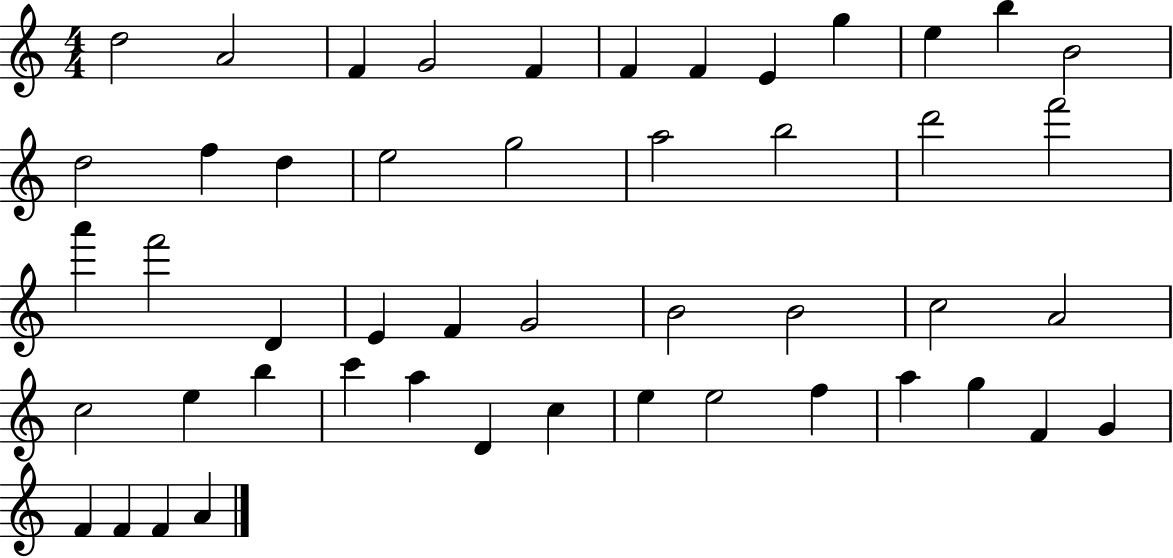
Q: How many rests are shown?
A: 0